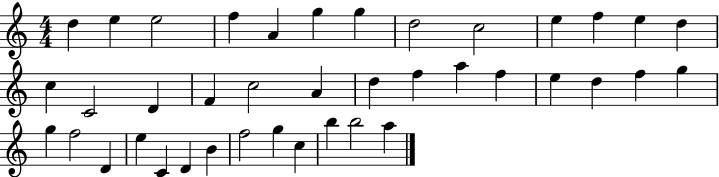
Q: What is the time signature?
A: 4/4